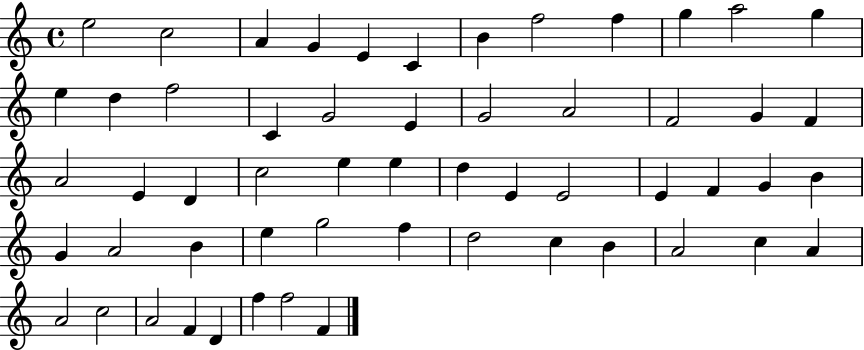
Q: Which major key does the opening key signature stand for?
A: C major